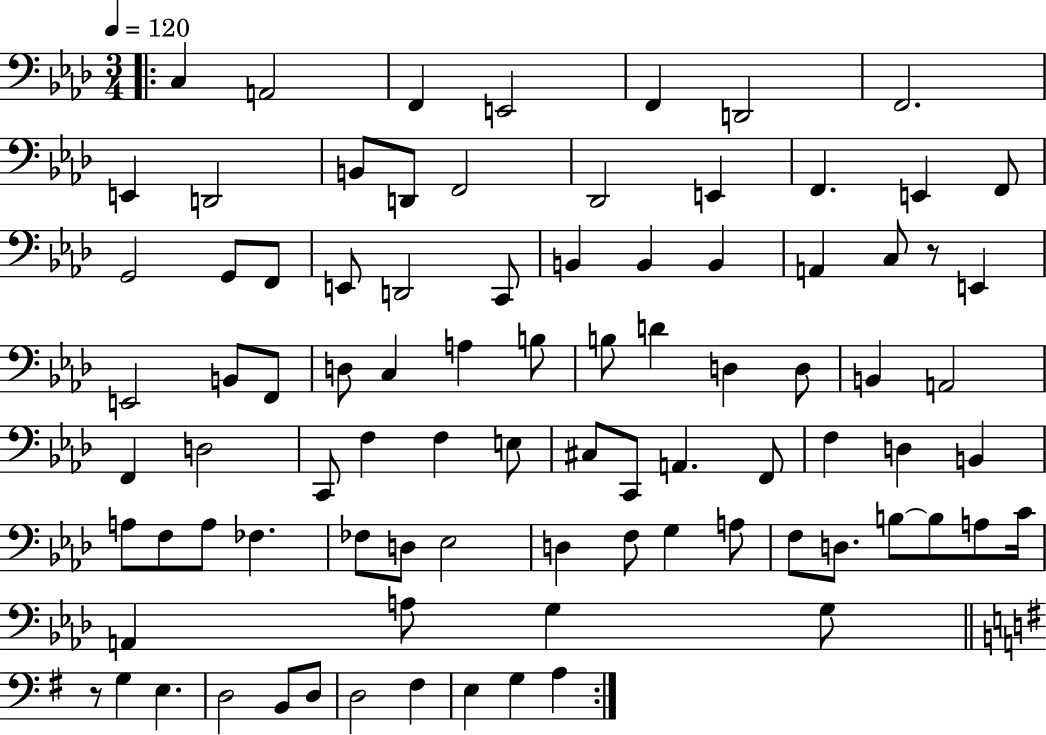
{
  \clef bass
  \numericTimeSignature
  \time 3/4
  \key aes \major
  \tempo 4 = 120
  \repeat volta 2 { \bar ".|:" c4 a,2 | f,4 e,2 | f,4 d,2 | f,2. | \break e,4 d,2 | b,8 d,8 f,2 | des,2 e,4 | f,4. e,4 f,8 | \break g,2 g,8 f,8 | e,8 d,2 c,8 | b,4 b,4 b,4 | a,4 c8 r8 e,4 | \break e,2 b,8 f,8 | d8 c4 a4 b8 | b8 d'4 d4 d8 | b,4 a,2 | \break f,4 d2 | c,8 f4 f4 e8 | cis8 c,8 a,4. f,8 | f4 d4 b,4 | \break a8 f8 a8 fes4. | fes8 d8 ees2 | d4 f8 g4 a8 | f8 d8. b8~ b8 a8 c'16 | \break a,4 a8 g4 g8 | \bar "||" \break \key e \minor r8 g4 e4. | d2 b,8 d8 | d2 fis4 | e4 g4 a4 | \break }
}